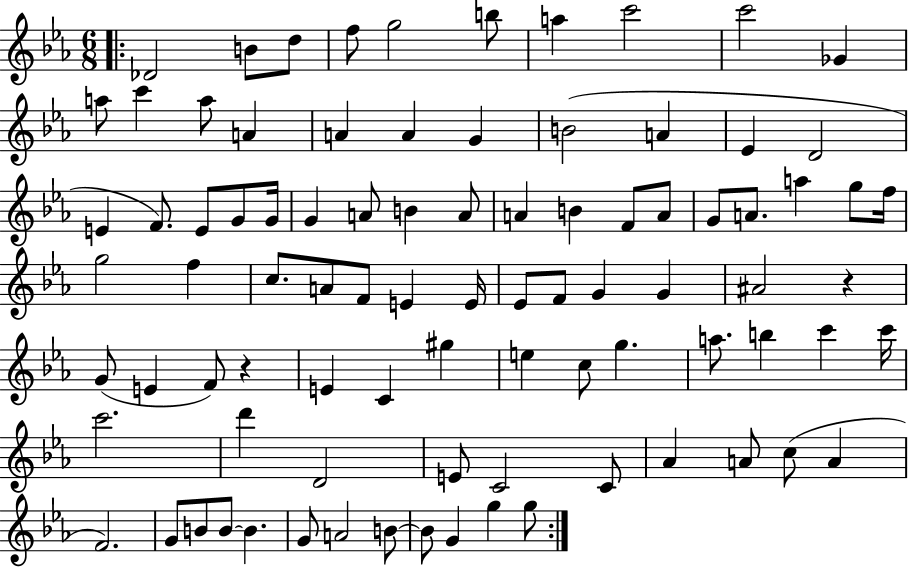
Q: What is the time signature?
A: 6/8